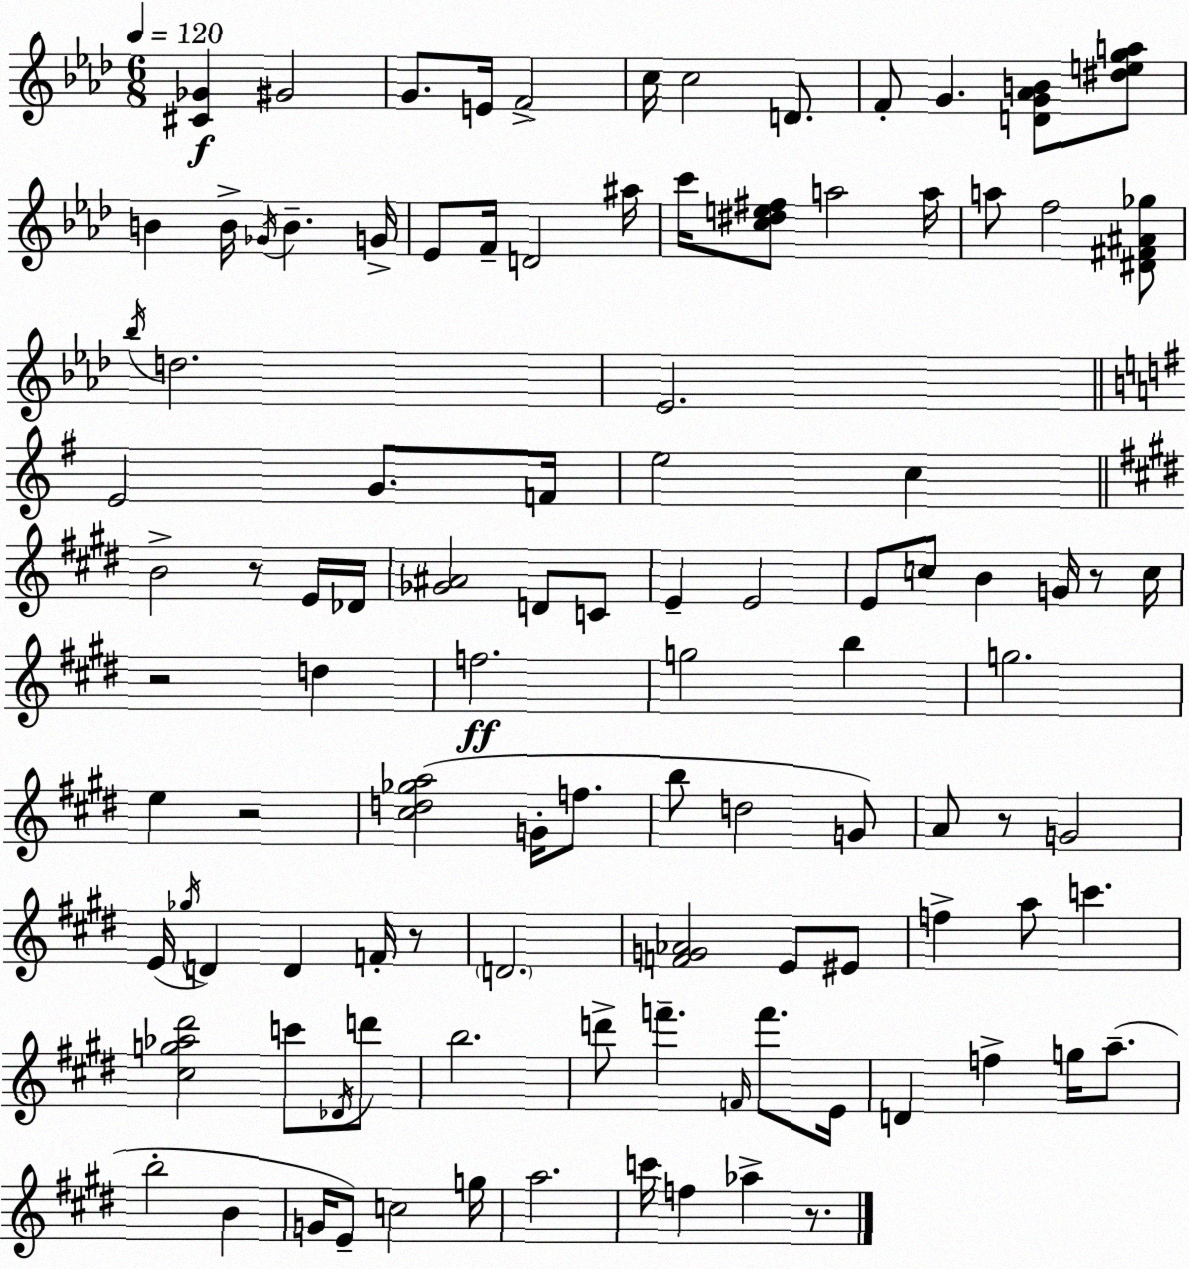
X:1
T:
M:6/8
L:1/8
Q:1/4=120
K:Fm
!f![^C_G]2 ^G4 | G3/2 =E/2 !accent!F4 | c/2 c4 =D3/2 | .F G3 [=DGA=B] [^d=eg=a] |
=B2 !accent!=B/2 {/_G/2} !tenuto!=B3 !accent!=G/2 | E !tenuto!F/2 =D4 ^a/2 | c'/2 [c^d=e^f] =a4 =a/2 | =a f4 [^D^F^A_g] |
{/b/2} =d6 | E6 ||
K:G
E4 G3/2 =F/2 | e4 c2 ||
K:E
!accent!B4 z E/2 _D/2 | [_G^A]4 =D =C | !tenuto!E2 E4 | E =c B2 =G/2 z =c/2 |
z4 =d2 | !ff!=f6 | =g4 b2 | =g6 |
e2 z4 | ([c=d_ga]4 .=G/2 =f3/2 | b =d4 =G) | A z =G4 |
(E/2 {/_g/2} =D2) =D2 .=F/2 z | =D6 | [=F=G_A]4 E ^E | !accent!=f2 a =c'3 |
[c=g_ad']4 =c' {/_D/2} =d' | b6 | !accent!=d' !tenuto!=f'3 {=F/2} =f'3/2 E/2 | =D2 !accent!=f2 =g/2 (!tenuto!a3/2 |
.b4 B2 | =G/2 !tenuto!E) =c4 =g/2 | a6 | =c'/2 =f2 !accent!_a2 z3/2 |]